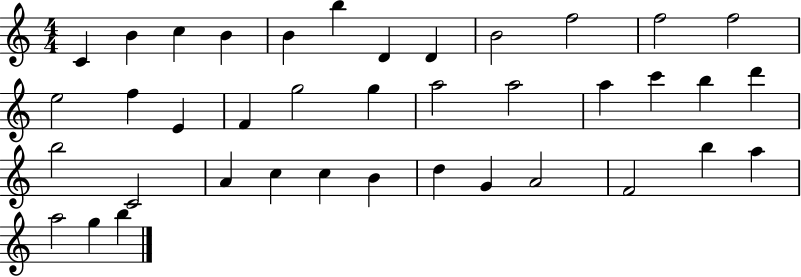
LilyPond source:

{
  \clef treble
  \numericTimeSignature
  \time 4/4
  \key c \major
  c'4 b'4 c''4 b'4 | b'4 b''4 d'4 d'4 | b'2 f''2 | f''2 f''2 | \break e''2 f''4 e'4 | f'4 g''2 g''4 | a''2 a''2 | a''4 c'''4 b''4 d'''4 | \break b''2 c'2 | a'4 c''4 c''4 b'4 | d''4 g'4 a'2 | f'2 b''4 a''4 | \break a''2 g''4 b''4 | \bar "|."
}